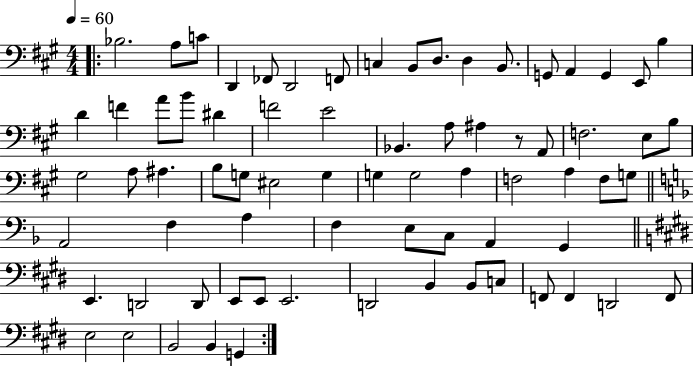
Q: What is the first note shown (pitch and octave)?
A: Bb3